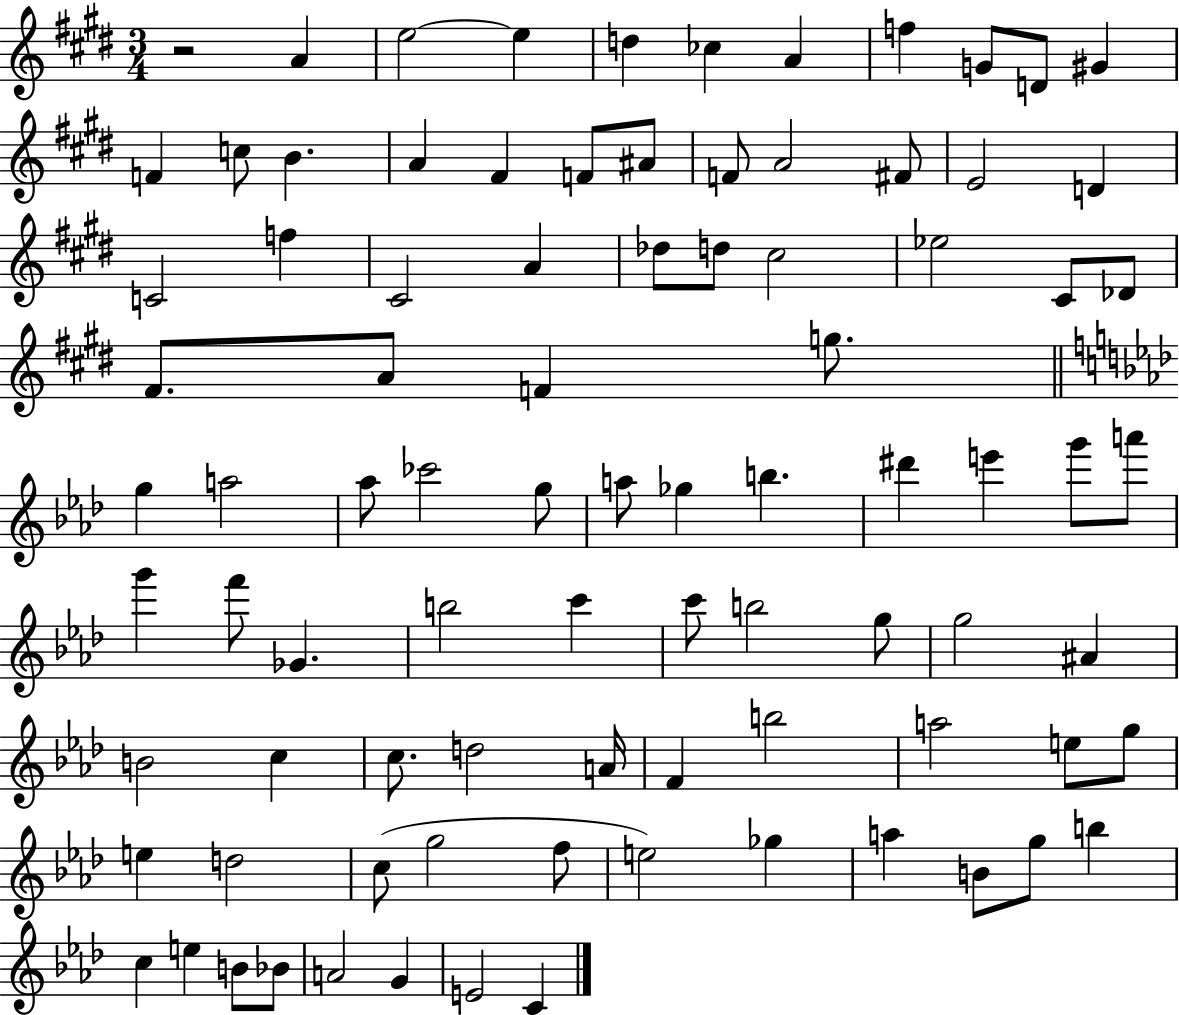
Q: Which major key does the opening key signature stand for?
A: E major